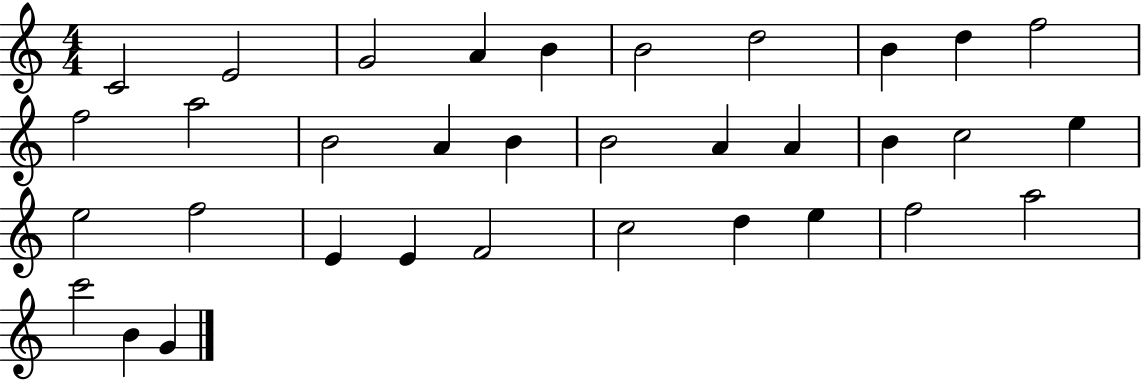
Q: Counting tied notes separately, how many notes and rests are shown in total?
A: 34